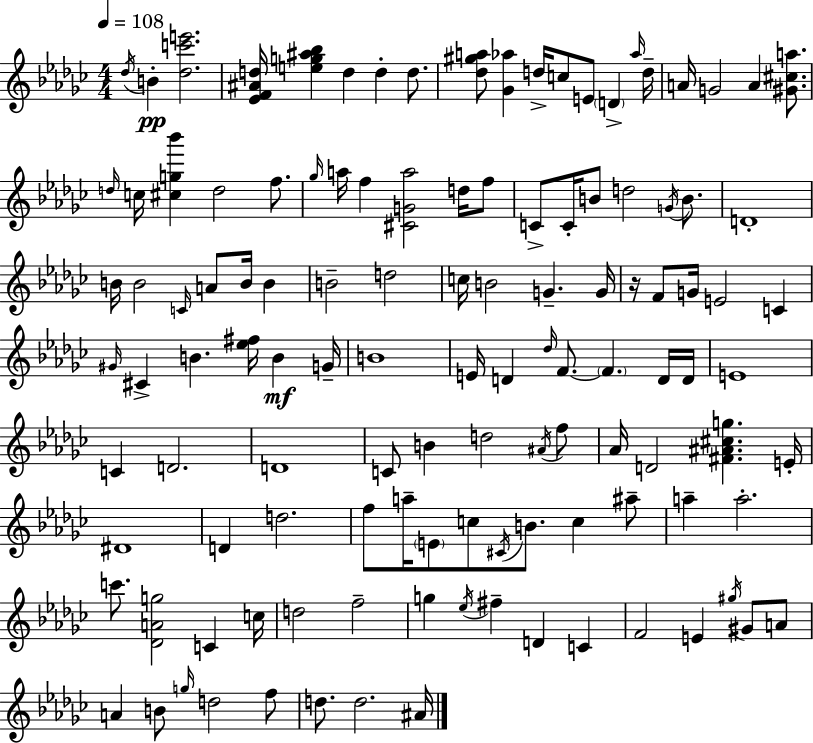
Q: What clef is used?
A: treble